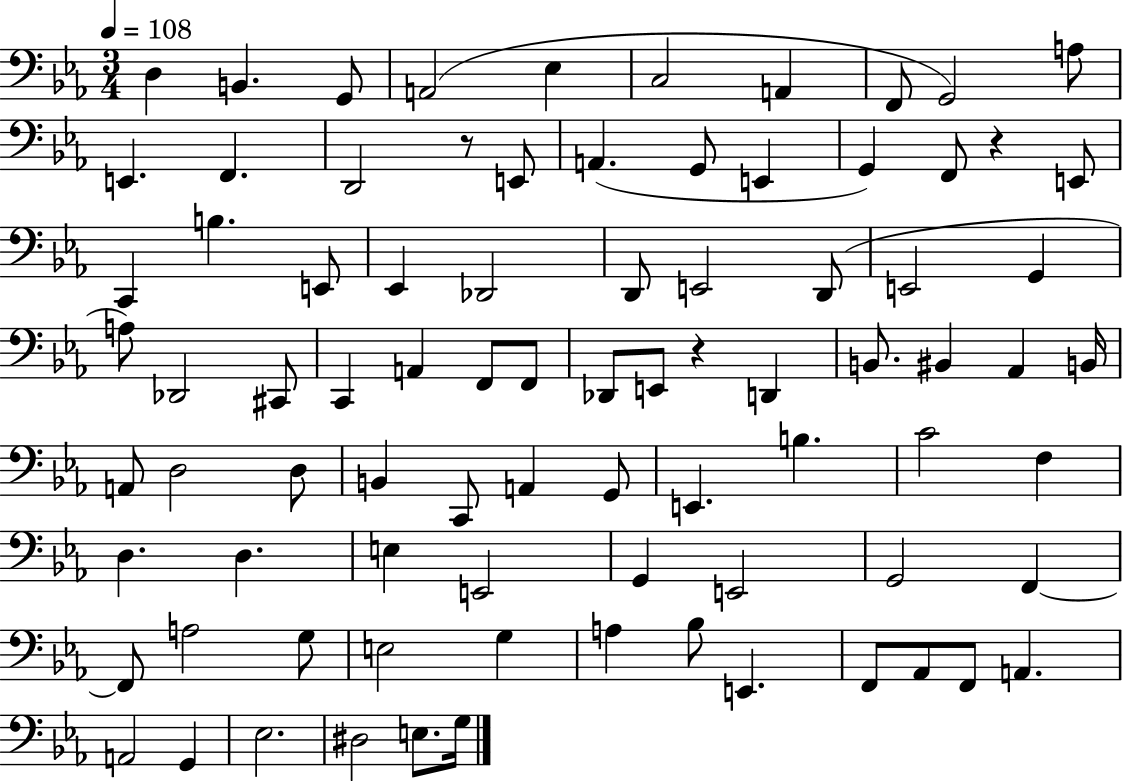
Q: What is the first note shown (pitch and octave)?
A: D3